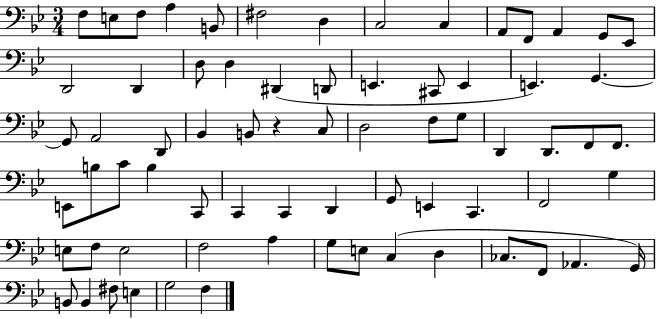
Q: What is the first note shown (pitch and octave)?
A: F3